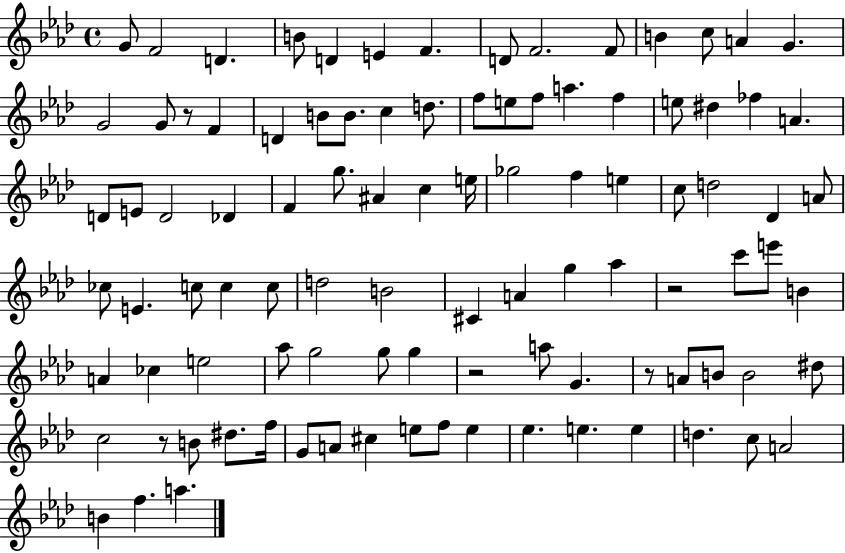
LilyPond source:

{
  \clef treble
  \time 4/4
  \defaultTimeSignature
  \key aes \major
  g'8 f'2 d'4. | b'8 d'4 e'4 f'4. | d'8 f'2. f'8 | b'4 c''8 a'4 g'4. | \break g'2 g'8 r8 f'4 | d'4 b'8 b'8. c''4 d''8. | f''8 e''8 f''8 a''4. f''4 | e''8 dis''4 fes''4 a'4. | \break d'8 e'8 d'2 des'4 | f'4 g''8. ais'4 c''4 e''16 | ges''2 f''4 e''4 | c''8 d''2 des'4 a'8 | \break ces''8 e'4. c''8 c''4 c''8 | d''2 b'2 | cis'4 a'4 g''4 aes''4 | r2 c'''8 e'''8 b'4 | \break a'4 ces''4 e''2 | aes''8 g''2 g''8 g''4 | r2 a''8 g'4. | r8 a'8 b'8 b'2 dis''8 | \break c''2 r8 b'8 dis''8. f''16 | g'8 a'8 cis''4 e''8 f''8 e''4 | ees''4. e''4. e''4 | d''4. c''8 a'2 | \break b'4 f''4. a''4. | \bar "|."
}